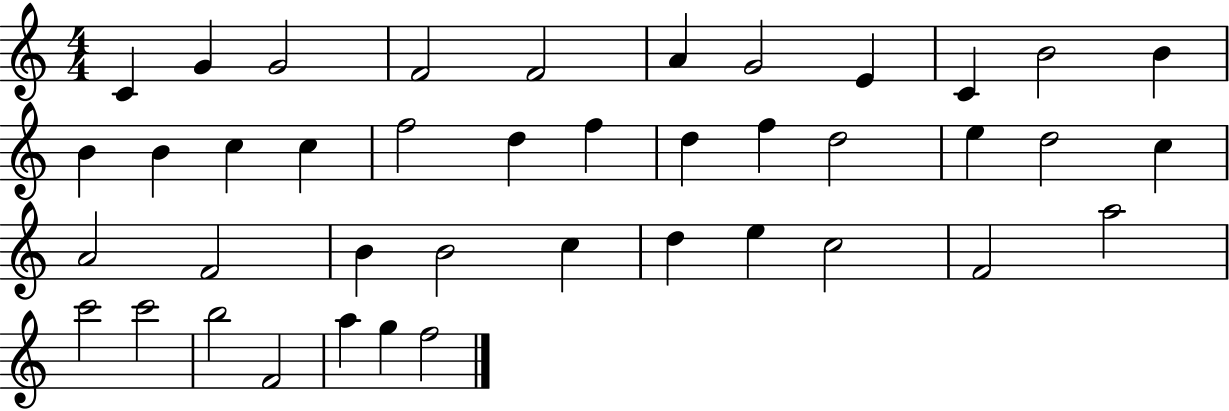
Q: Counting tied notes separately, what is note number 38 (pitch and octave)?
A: F4